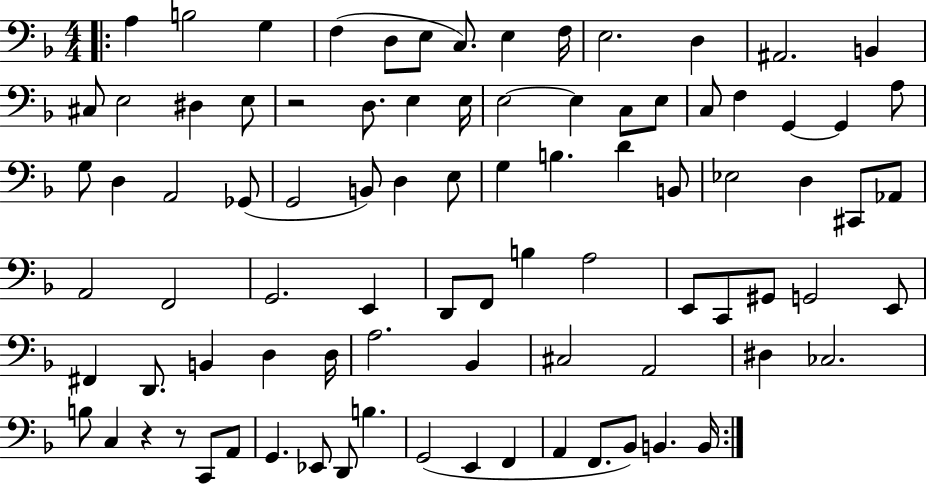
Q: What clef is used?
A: bass